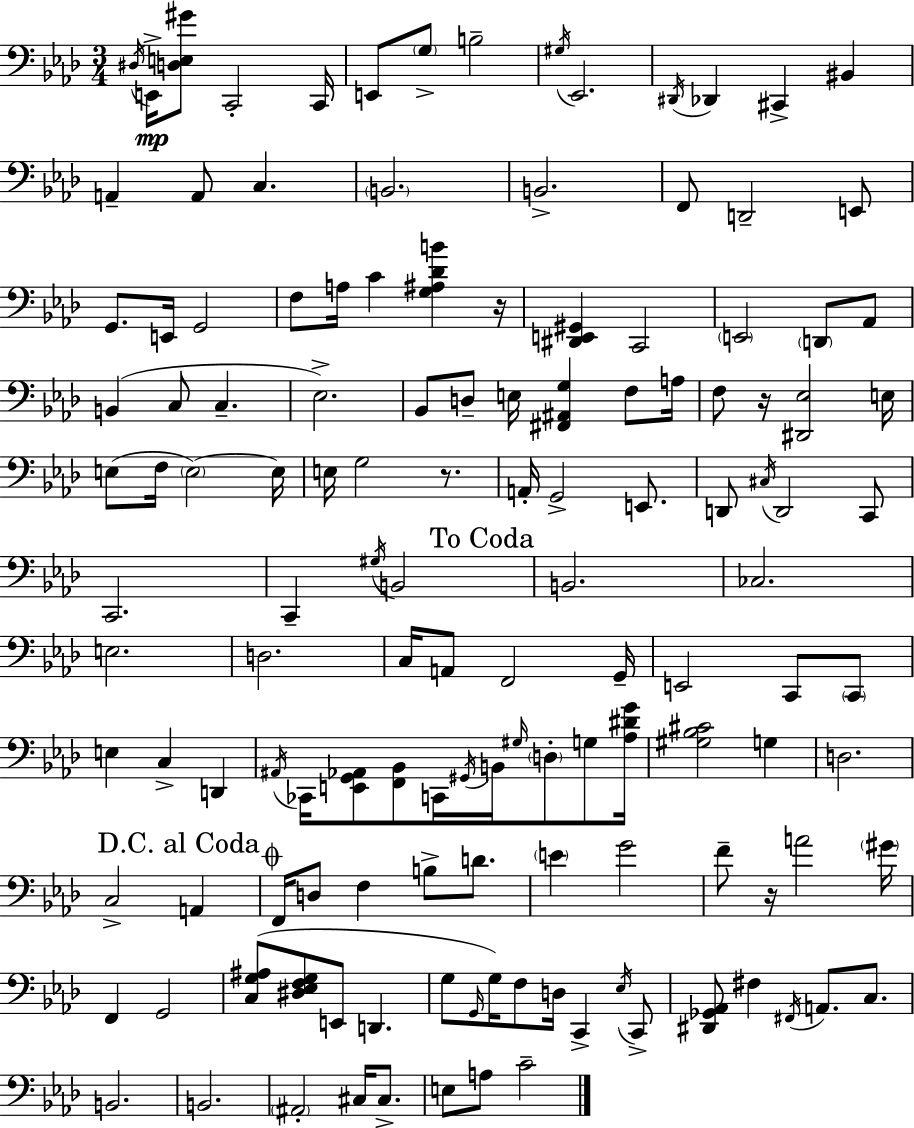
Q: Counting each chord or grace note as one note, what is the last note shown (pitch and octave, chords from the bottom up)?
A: C4